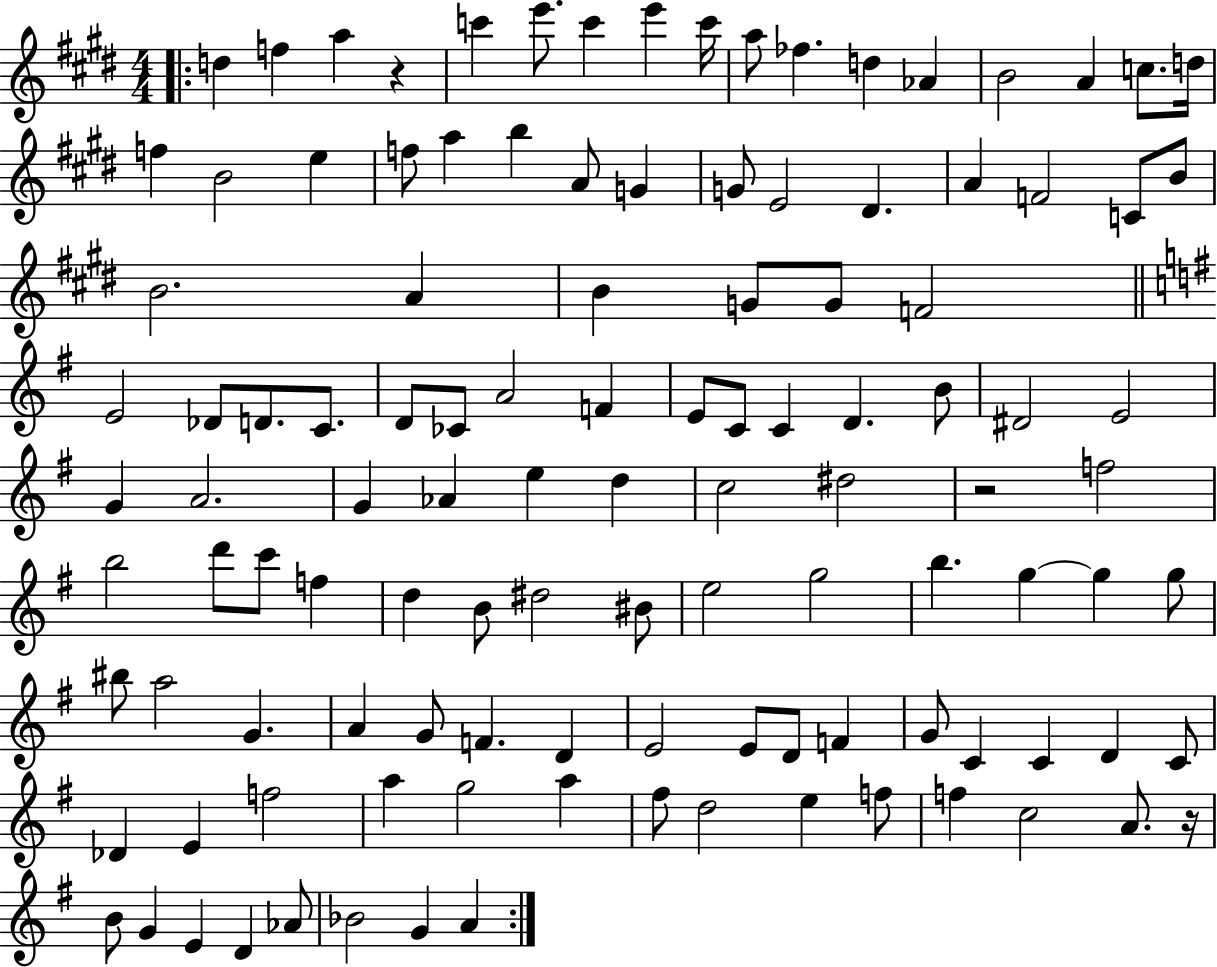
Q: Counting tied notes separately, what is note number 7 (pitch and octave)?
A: E6